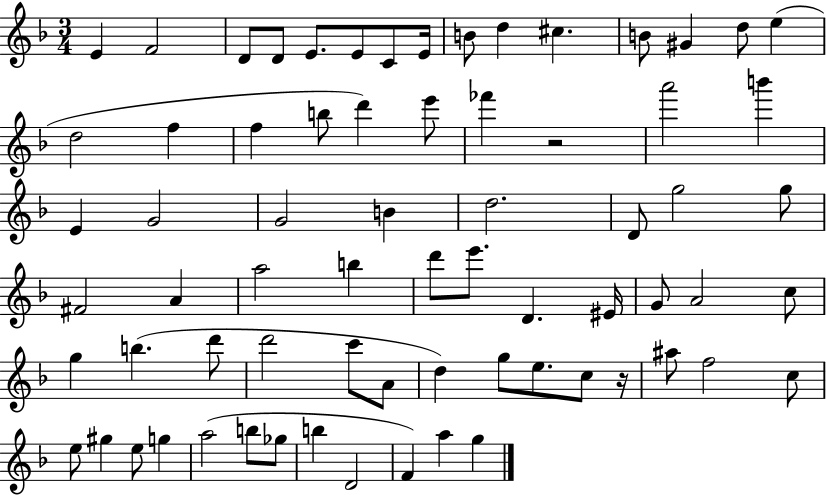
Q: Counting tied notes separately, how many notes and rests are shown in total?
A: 70